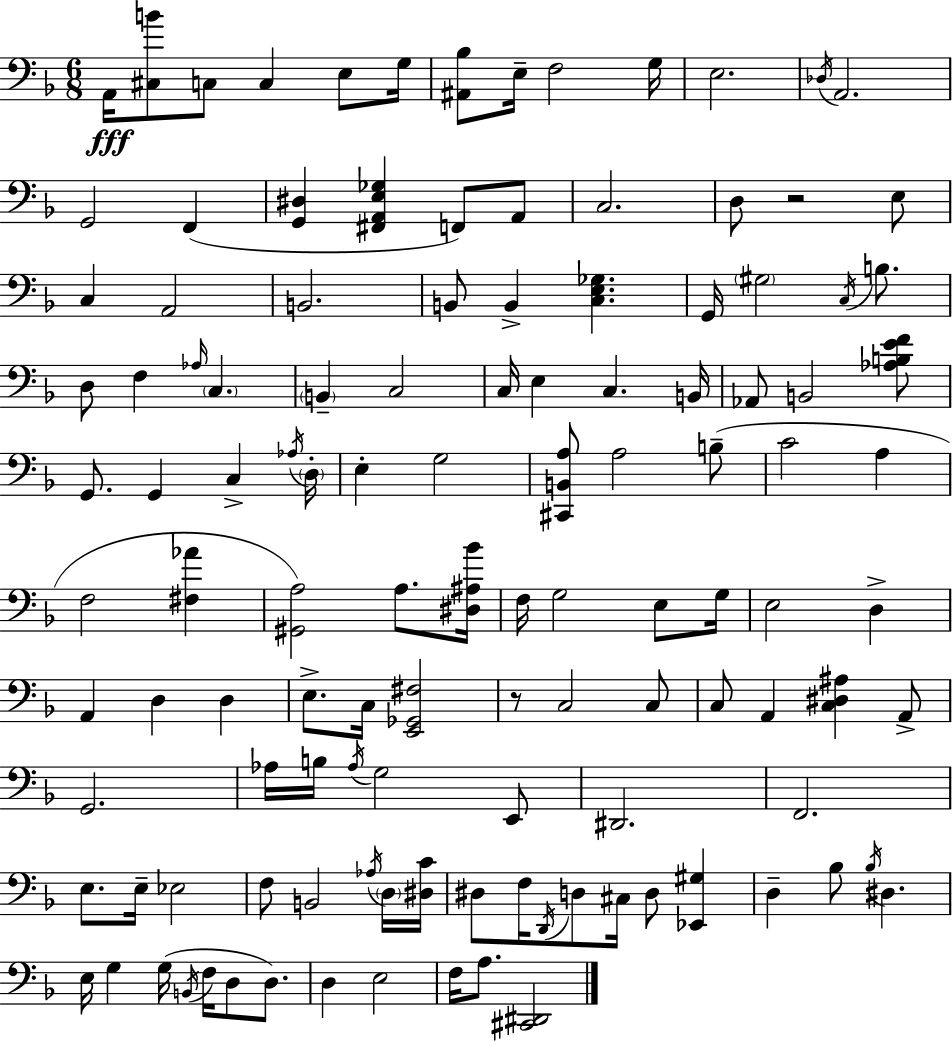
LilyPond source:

{
  \clef bass
  \numericTimeSignature
  \time 6/8
  \key d \minor
  a,16\fff <cis b'>8 c8 c4 e8 g16 | <ais, bes>8 e16-- f2 g16 | e2. | \acciaccatura { des16 } a,2. | \break g,2 f,4( | <g, dis>4 <fis, a, e ges>4 f,8) a,8 | c2. | d8 r2 e8 | \break c4 a,2 | b,2. | b,8 b,4-> <c e ges>4. | g,16 \parenthesize gis2 \acciaccatura { c16 } b8. | \break d8 f4 \grace { aes16 } \parenthesize c4. | \parenthesize b,4-- c2 | c16 e4 c4. b,16 | aes,8 b,2 <aes b e' f'>8 | \break g,8. g,4 c4-> \acciaccatura { aes16 } \parenthesize d16-. | e4-. g2 | <cis, b, a>8 a2 b8--( | c'2 a4 | \break f2 <fis aes'>4 | <gis, a>2) a8. <dis ais bes'>16 | f16 g2 e8 g16 | e2 d4-> | \break a,4 d4 d4 | e8.-> c16 <e, ges, fis>2 | r8 c2 c8 | c8 a,4 <c dis ais>4 a,8-> | \break g,2. | aes16 b16 \acciaccatura { aes16 } g2 e,8 | dis,2. | f,2. | \break e8. e16-- ees2 | f8 b,2 \acciaccatura { aes16 } \parenthesize d16 <dis c'>16 | dis8 f16 \acciaccatura { d,16 } d8 cis16 d8 <ees, gis>4 | d4-- bes8 \acciaccatura { bes16 } dis4. | \break e16 g4 g16( \acciaccatura { b,16 } f16 d8 d8.) | d4 e2 | f16 a8. <cis, dis,>2 | \bar "|."
}